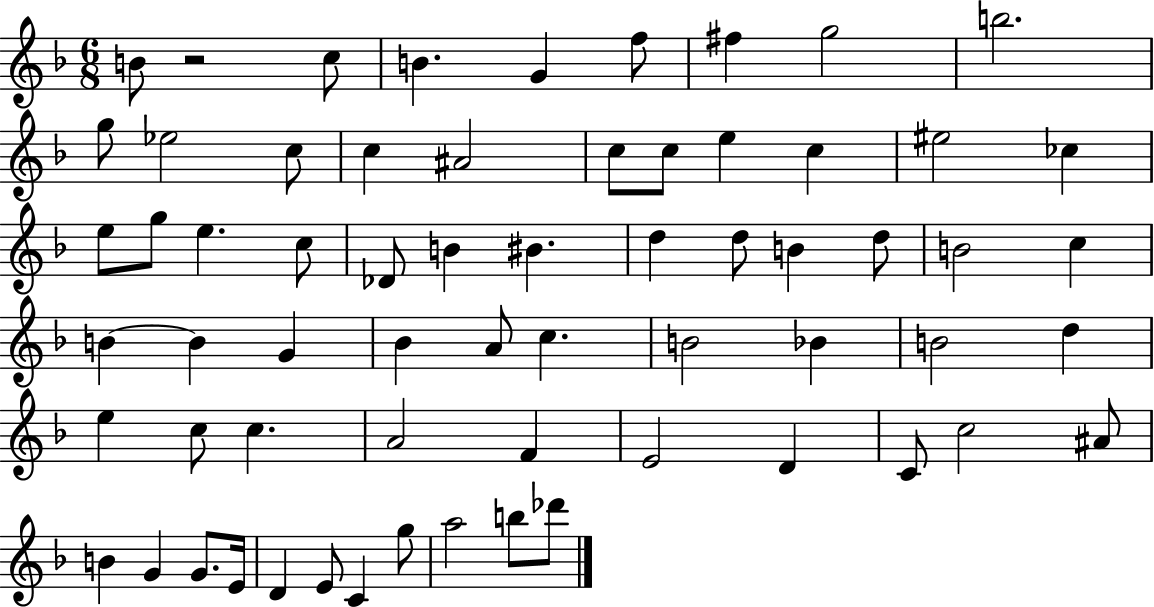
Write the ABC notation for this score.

X:1
T:
M:6/8
L:1/8
K:F
=B z4 c | =B3 G2 f | ^f2 g4 | =b6 |
g _e4 c | c2 ^A4 | c c e2 c2 | ^e4 _c2 |
e g e3 c | _D =B2 ^B3 | d2 d =B2 d | =B4 c2 |
=B2- =B2 G2 | B2 A c3 | =B4 _B2 | =B4 d2 |
e2 c c3 | A4 F2 | E4 D2 | C c4 ^A |
=B2 G2 G3/2 E/2 | D2 E C2 g | a4 =b _d' |]